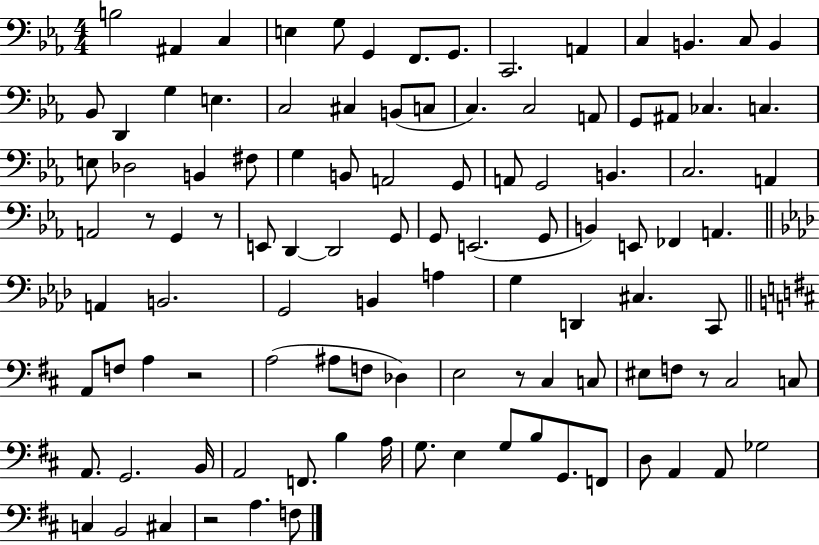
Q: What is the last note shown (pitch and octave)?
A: F3